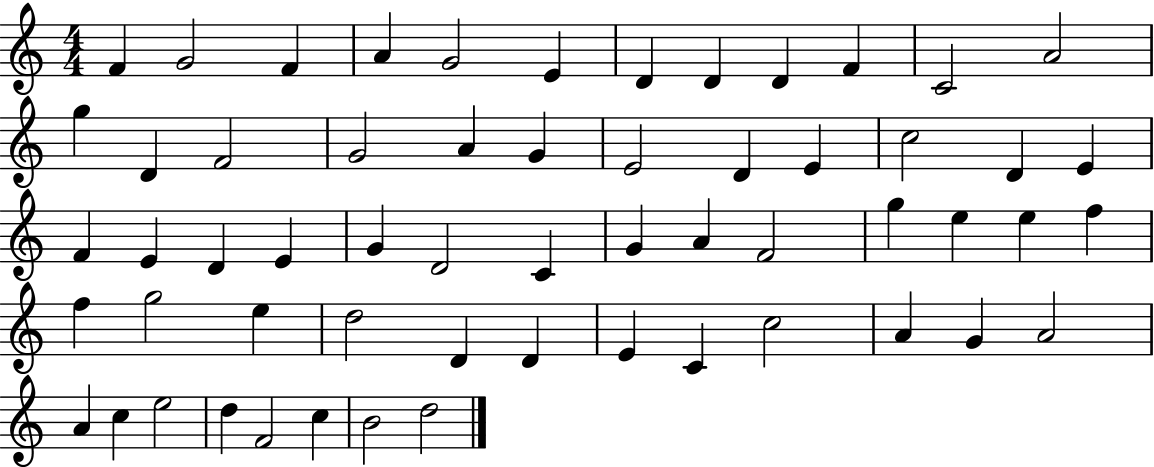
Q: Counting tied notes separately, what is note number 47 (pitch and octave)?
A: C5